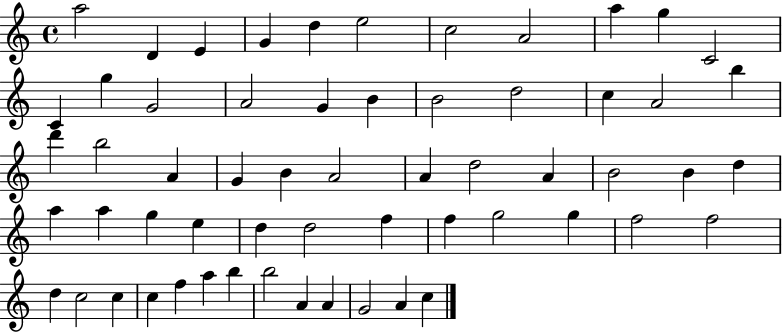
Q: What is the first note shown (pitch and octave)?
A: A5